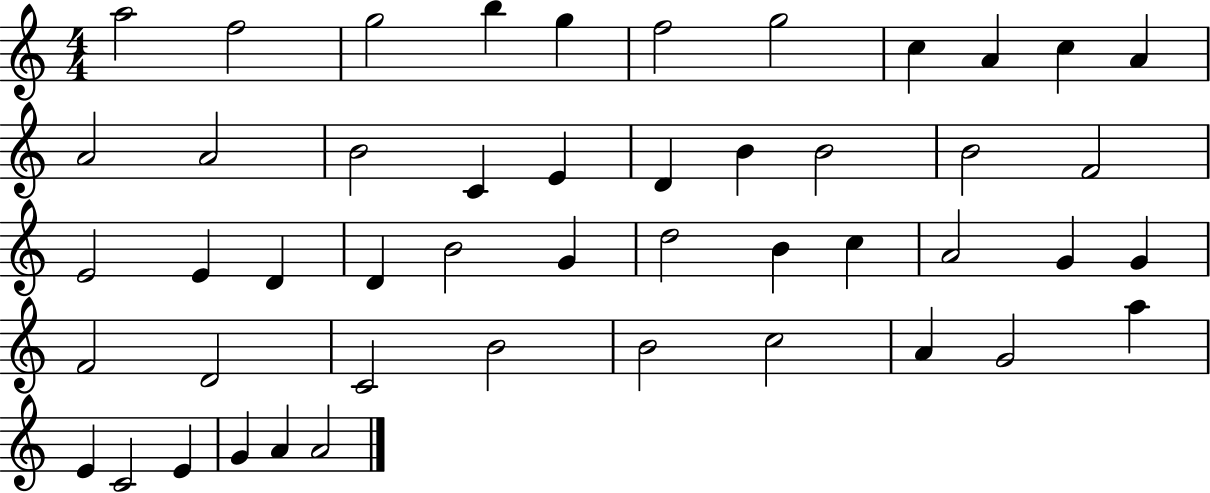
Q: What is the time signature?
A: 4/4